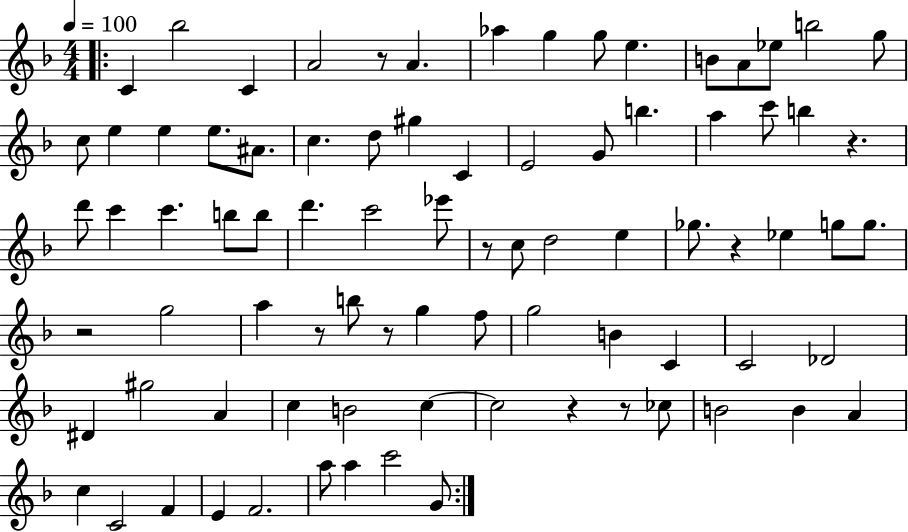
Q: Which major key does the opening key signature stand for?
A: F major